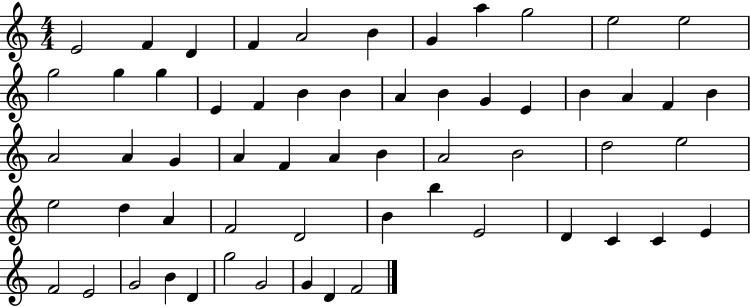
{
  \clef treble
  \numericTimeSignature
  \time 4/4
  \key c \major
  e'2 f'4 d'4 | f'4 a'2 b'4 | g'4 a''4 g''2 | e''2 e''2 | \break g''2 g''4 g''4 | e'4 f'4 b'4 b'4 | a'4 b'4 g'4 e'4 | b'4 a'4 f'4 b'4 | \break a'2 a'4 g'4 | a'4 f'4 a'4 b'4 | a'2 b'2 | d''2 e''2 | \break e''2 d''4 a'4 | f'2 d'2 | b'4 b''4 e'2 | d'4 c'4 c'4 e'4 | \break f'2 e'2 | g'2 b'4 d'4 | g''2 g'2 | g'4 d'4 f'2 | \break \bar "|."
}